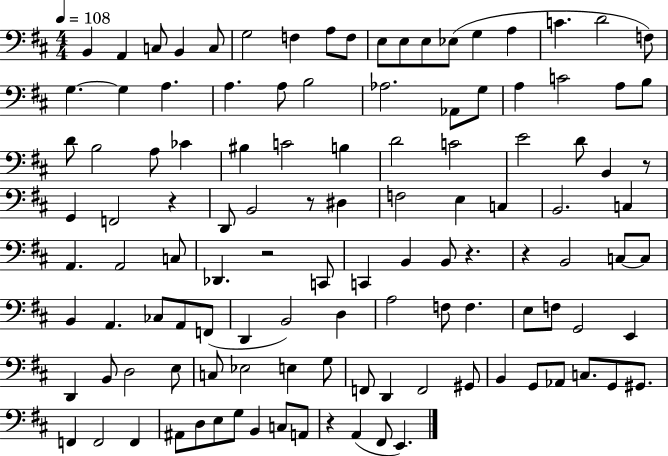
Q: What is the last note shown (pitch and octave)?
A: E2